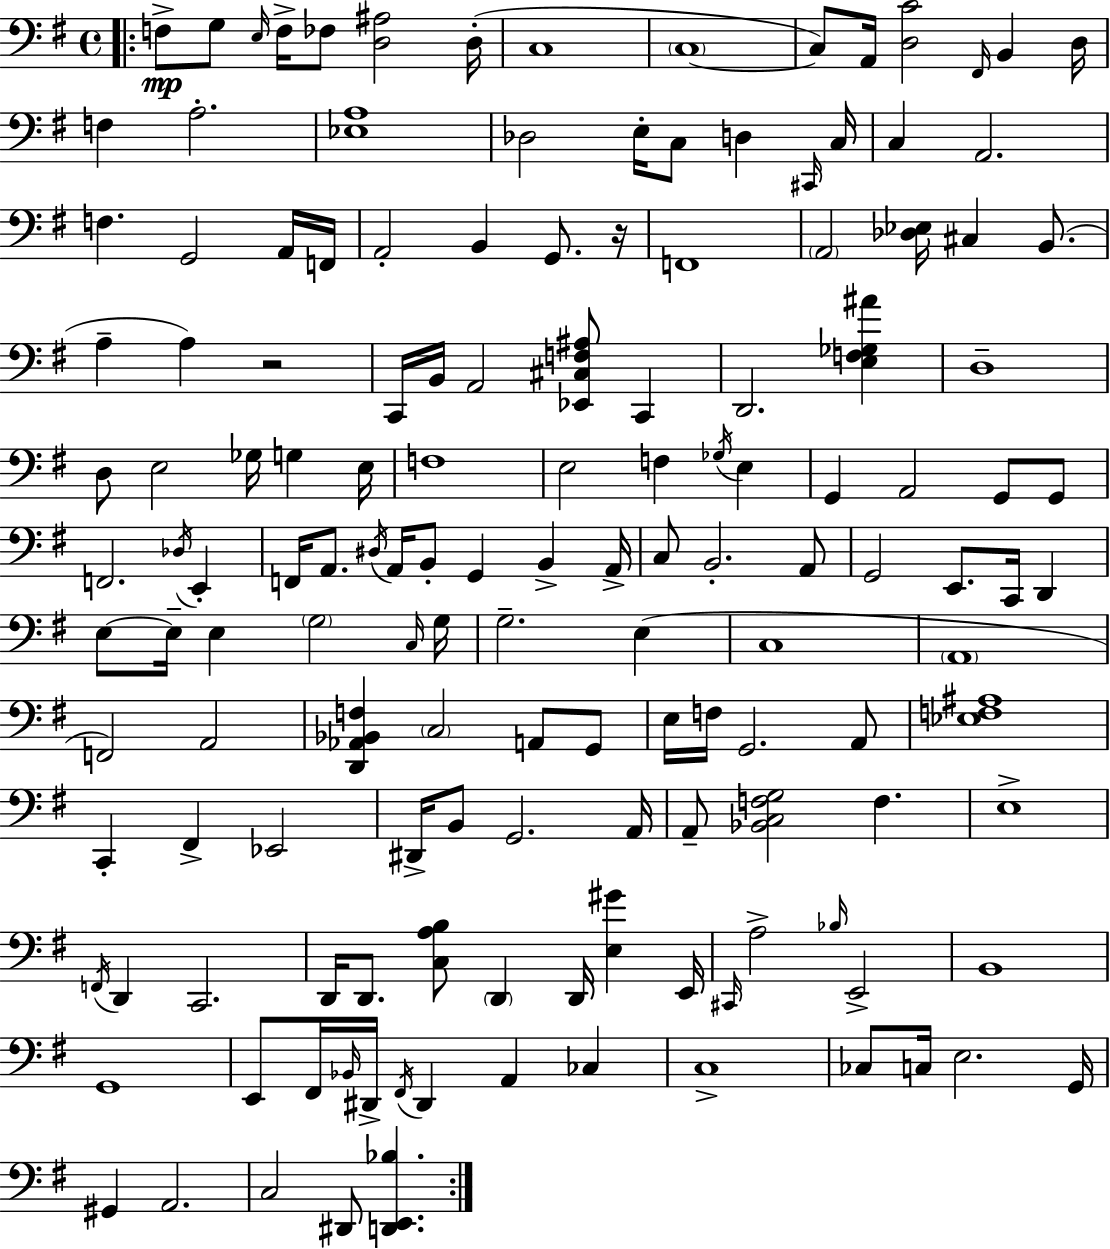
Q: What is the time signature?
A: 4/4